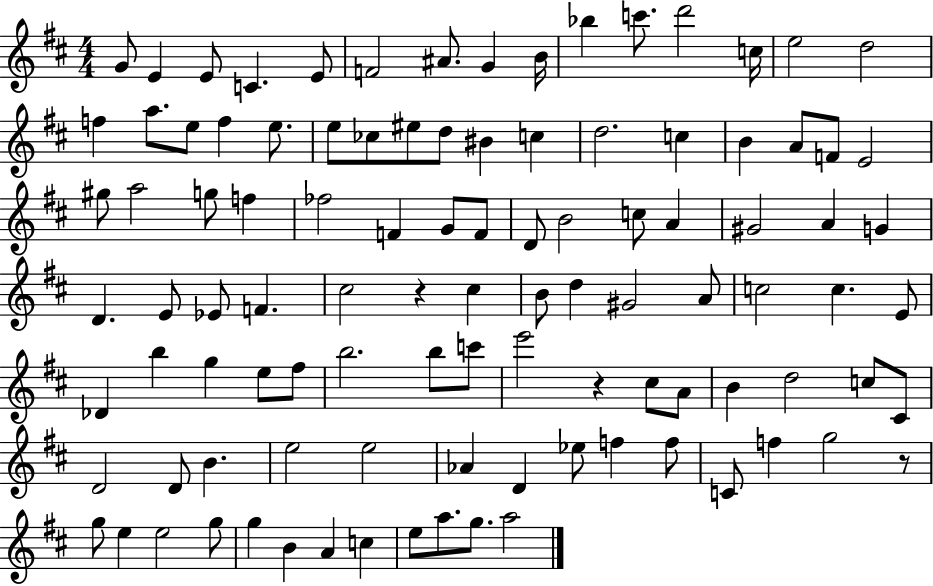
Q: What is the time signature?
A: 4/4